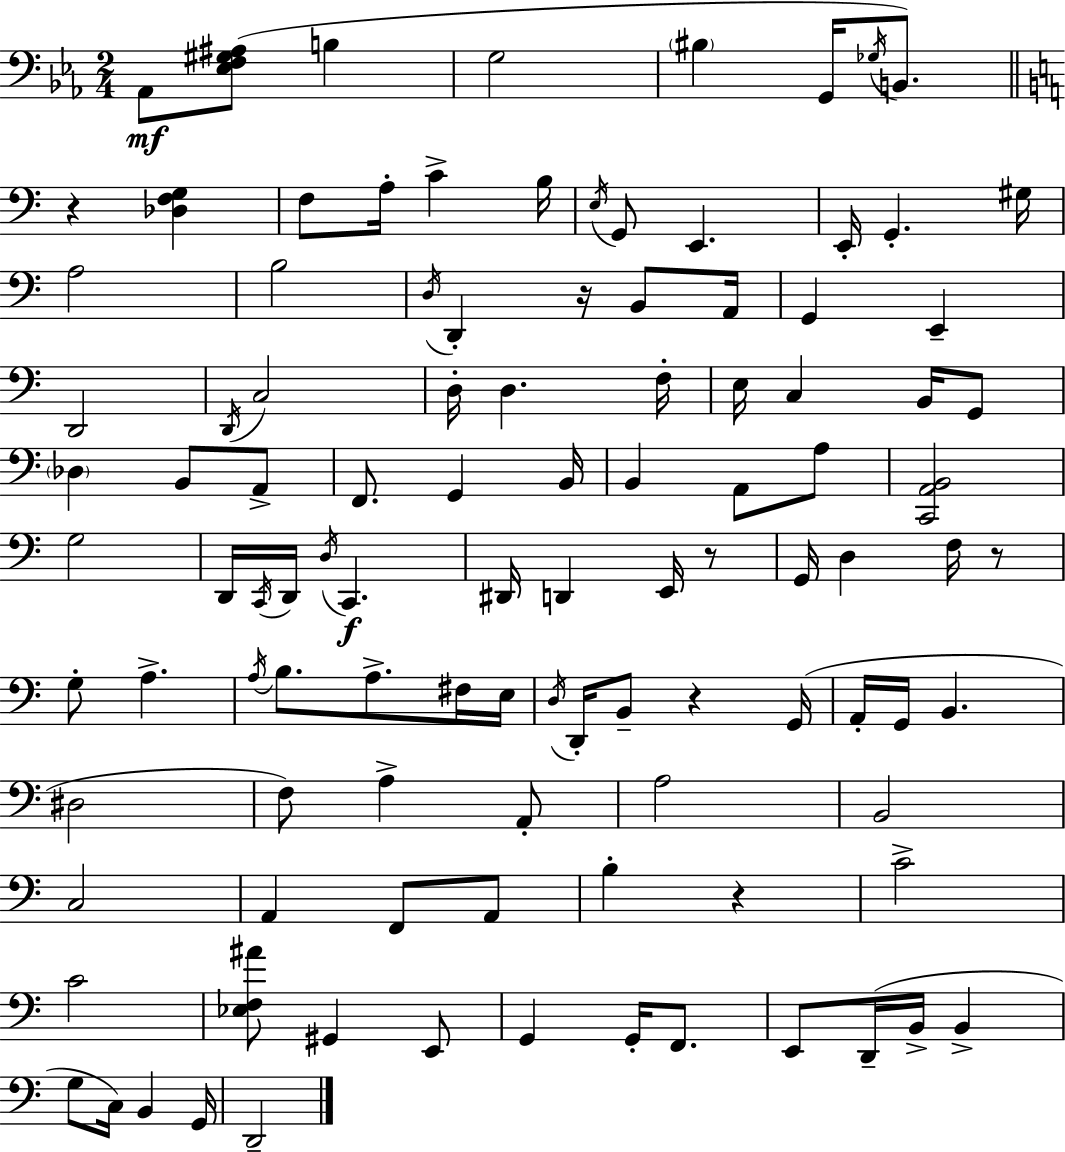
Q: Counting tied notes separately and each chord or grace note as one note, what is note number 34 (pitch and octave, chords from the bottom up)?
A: E3